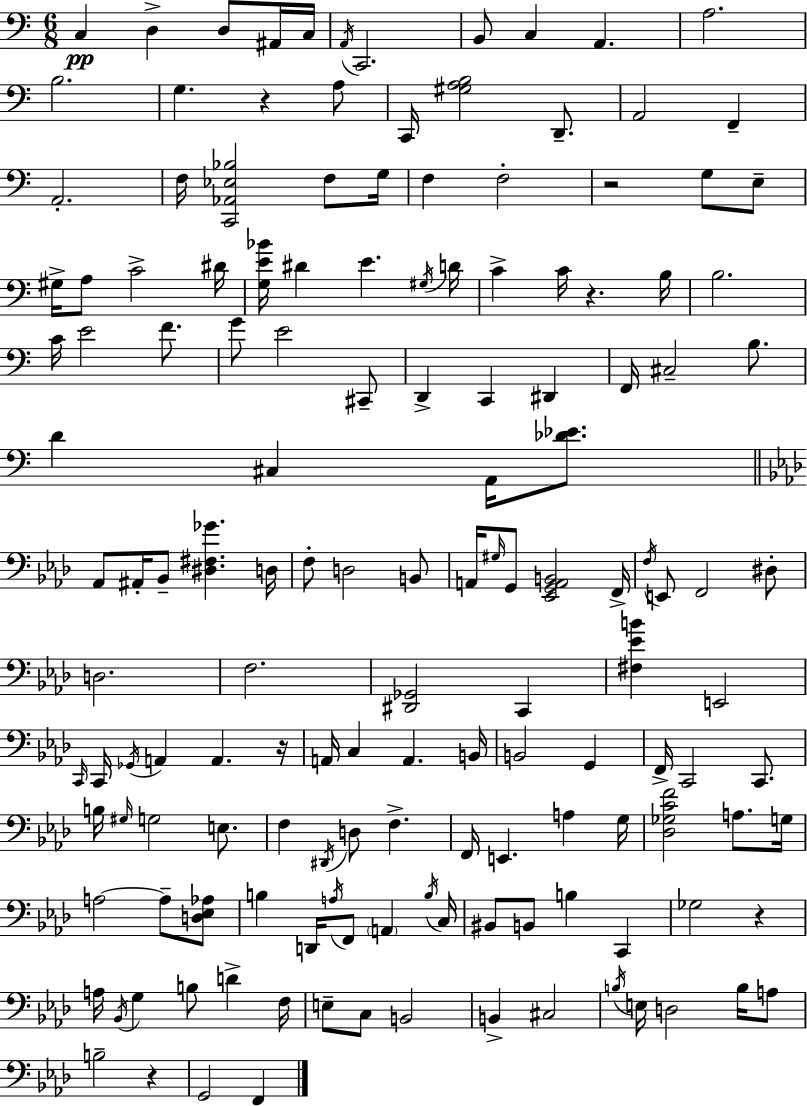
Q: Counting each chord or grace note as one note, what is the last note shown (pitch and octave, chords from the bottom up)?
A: F2